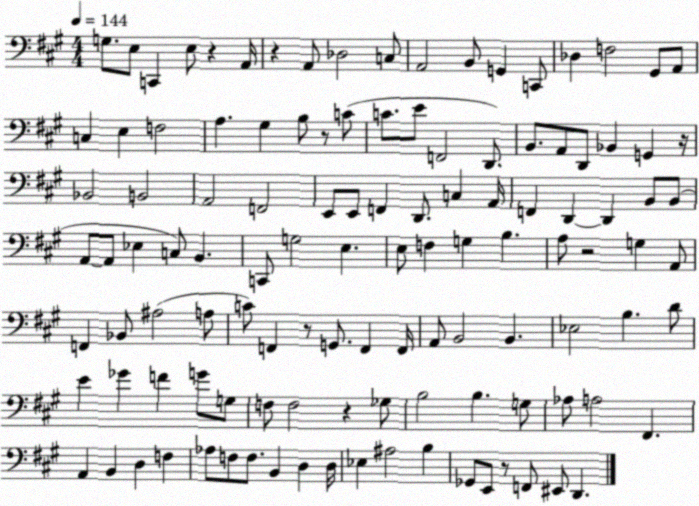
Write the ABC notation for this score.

X:1
T:
M:4/4
L:1/8
Q:1/4=144
K:A clef=bass
=G,3/2 E, =C,,2 E, z2 A,,/2 | z2 A,, _D,4 =C, | A,,4 B,, =G,,2 =C,, | _D,2 =F,4 G,, A,, |
=C,2 E,2 =F,4 | A,3 G,2 B, z (=C | =C3/2 E =F,,4 D,,3/2) | B,,3/2 A,, D,, _B,,2 =G,,2 z/2 |
_B,,4 =B,,4 | A,,4 =F,,4 | E,, E,, =F,,2 D,,3/2 =C,2 A,,/2 | =F,,2 D,,2- D,,2 B,, (B,, |
A,,- A,, _E,2 =C,) B,,3 | =C,, =G,4 E,3 | E, =F,2 =G,2 B,3 | A, z4 =G,2 A,, |
=F,,2 _B,, (^A,4 =A, | =C) =F,,2 z =G,,3/2 =F,,2 =F,,/2 | A,, B,,4 B,,3 | _E,4 B,3 D |
E2 _G2 =F2 =G =G, | =F, =F,4 z2 _G, | B,4 B,3 =G, | _A, =A,4 F,,3 |
A,,2 B,,2 D,2 =F,2 | _A, =F, =F,3/2 B,,2 D,2 D,/2 | _E,2 ^A,4 B,2 | _G,, E,, z =F,, ^E,, D,,3 |]